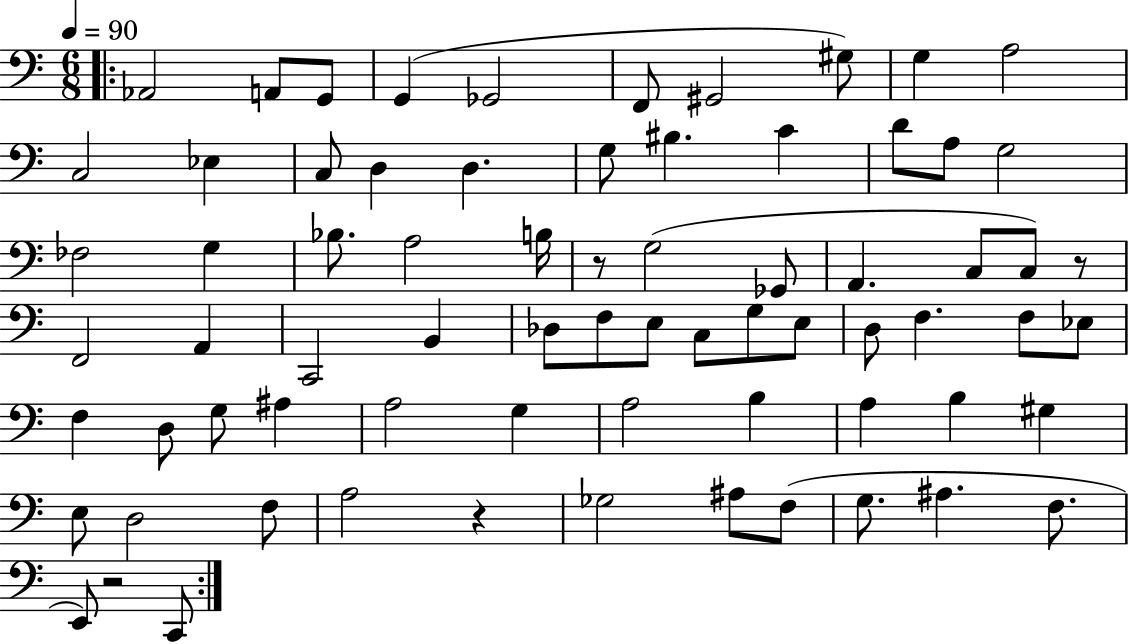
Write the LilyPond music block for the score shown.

{
  \clef bass
  \numericTimeSignature
  \time 6/8
  \key c \major
  \tempo 4 = 90
  \repeat volta 2 { \bar ".|:" aes,2 a,8 g,8 | g,4( ges,2 | f,8 gis,2 gis8) | g4 a2 | \break c2 ees4 | c8 d4 d4. | g8 bis4. c'4 | d'8 a8 g2 | \break fes2 g4 | bes8. a2 b16 | r8 g2( ges,8 | a,4. c8 c8) r8 | \break f,2 a,4 | c,2 b,4 | des8 f8 e8 c8 g8 e8 | d8 f4. f8 ees8 | \break f4 d8 g8 ais4 | a2 g4 | a2 b4 | a4 b4 gis4 | \break e8 d2 f8 | a2 r4 | ges2 ais8 f8( | g8. ais4. f8. | \break e,8) r2 c,8 | }
}